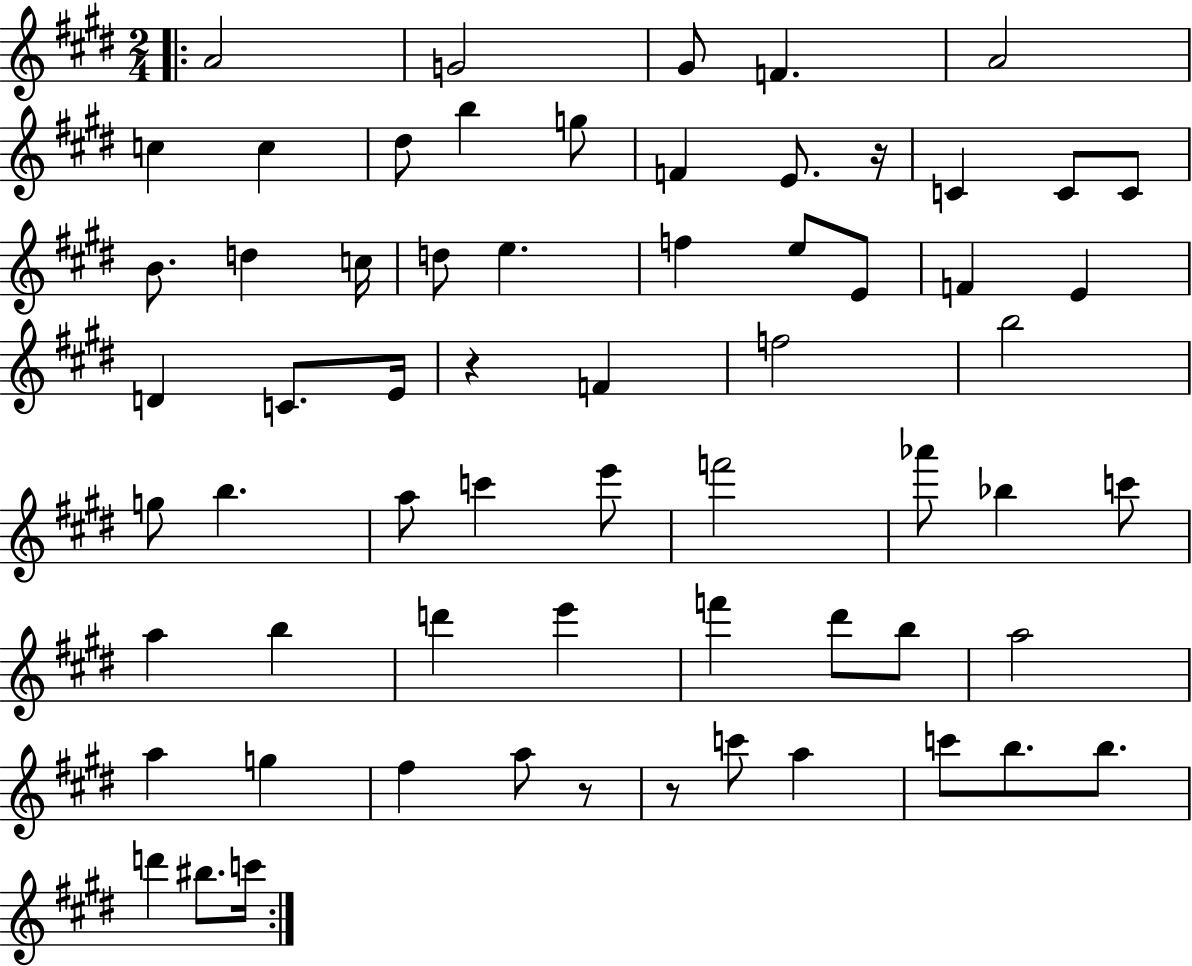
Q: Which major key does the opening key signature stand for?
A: E major